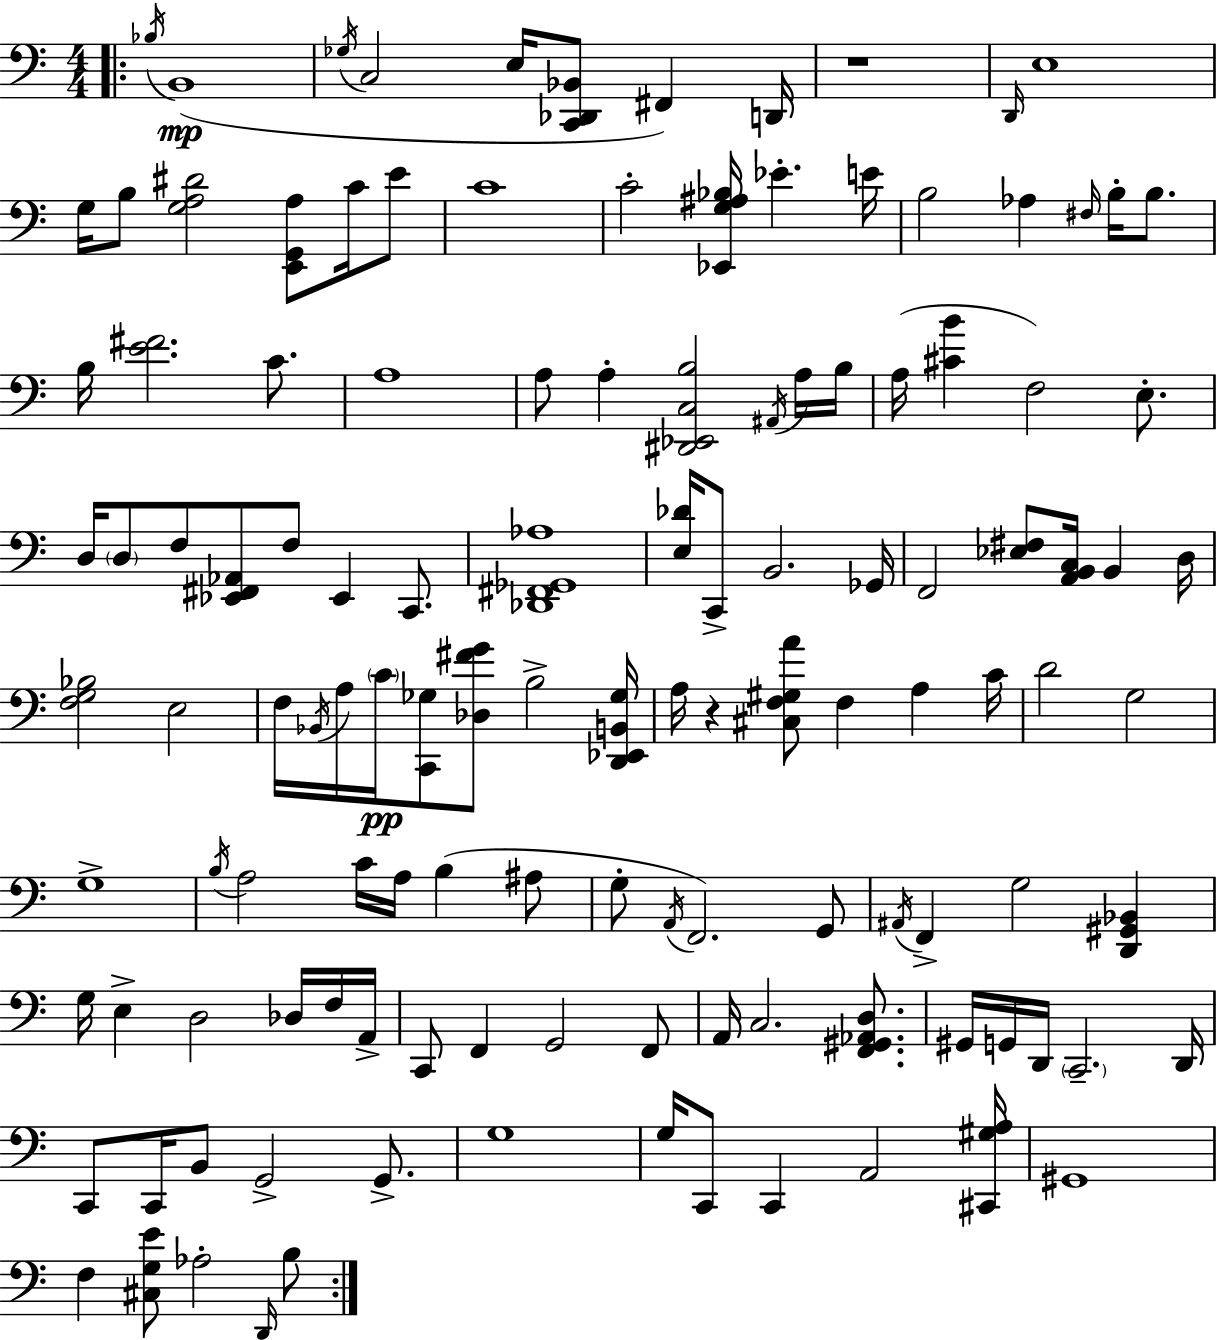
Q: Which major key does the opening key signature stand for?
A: C major